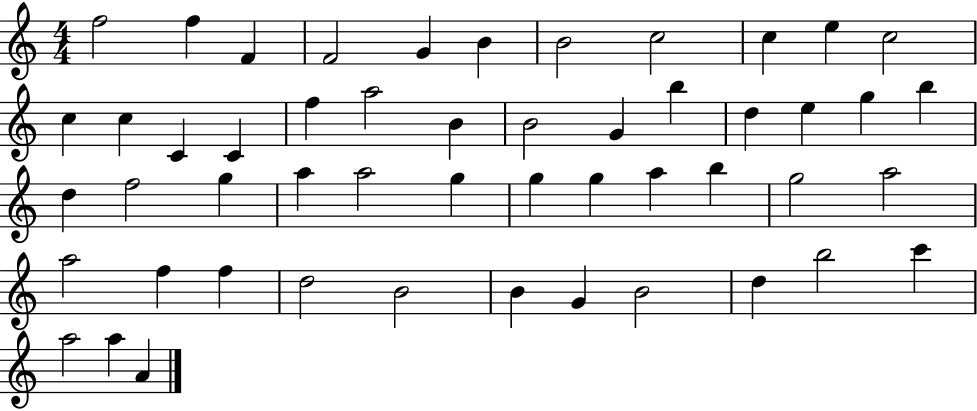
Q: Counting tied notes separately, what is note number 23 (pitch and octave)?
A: E5